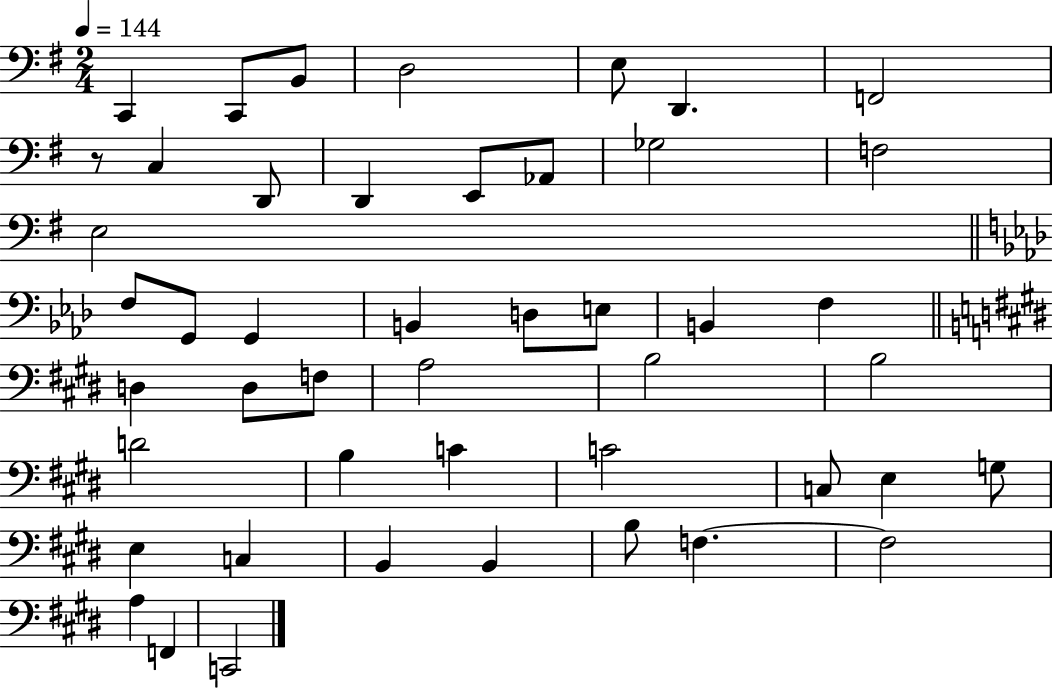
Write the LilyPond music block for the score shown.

{
  \clef bass
  \numericTimeSignature
  \time 2/4
  \key g \major
  \tempo 4 = 144
  c,4 c,8 b,8 | d2 | e8 d,4. | f,2 | \break r8 c4 d,8 | d,4 e,8 aes,8 | ges2 | f2 | \break e2 | \bar "||" \break \key aes \major f8 g,8 g,4 | b,4 d8 e8 | b,4 f4 | \bar "||" \break \key e \major d4 d8 f8 | a2 | b2 | b2 | \break d'2 | b4 c'4 | c'2 | c8 e4 g8 | \break e4 c4 | b,4 b,4 | b8 f4.~ | f2 | \break a4 f,4 | c,2 | \bar "|."
}